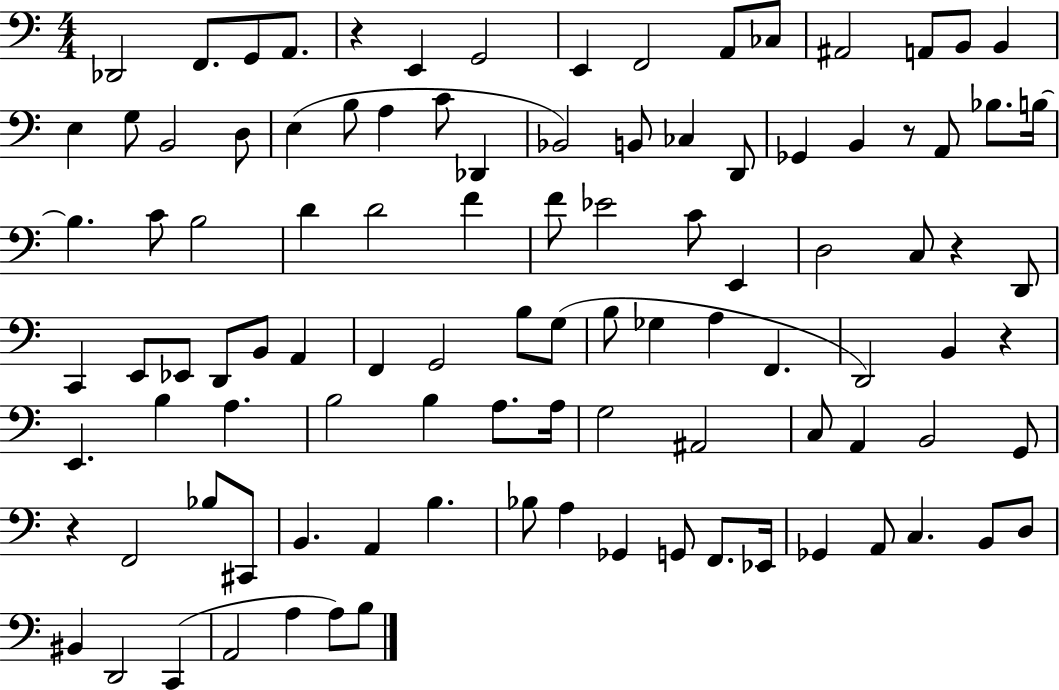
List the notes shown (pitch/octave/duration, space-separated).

Db2/h F2/e. G2/e A2/e. R/q E2/q G2/h E2/q F2/h A2/e Cb3/e A#2/h A2/e B2/e B2/q E3/q G3/e B2/h D3/e E3/q B3/e A3/q C4/e Db2/q Bb2/h B2/e Cb3/q D2/e Gb2/q B2/q R/e A2/e Bb3/e. B3/s B3/q. C4/e B3/h D4/q D4/h F4/q F4/e Eb4/h C4/e E2/q D3/h C3/e R/q D2/e C2/q E2/e Eb2/e D2/e B2/e A2/q F2/q G2/h B3/e G3/e B3/e Gb3/q A3/q F2/q. D2/h B2/q R/q E2/q. B3/q A3/q. B3/h B3/q A3/e. A3/s G3/h A#2/h C3/e A2/q B2/h G2/e R/q F2/h Bb3/e C#2/e B2/q. A2/q B3/q. Bb3/e A3/q Gb2/q G2/e F2/e. Eb2/s Gb2/q A2/e C3/q. B2/e D3/e B#2/q D2/h C2/q A2/h A3/q A3/e B3/e